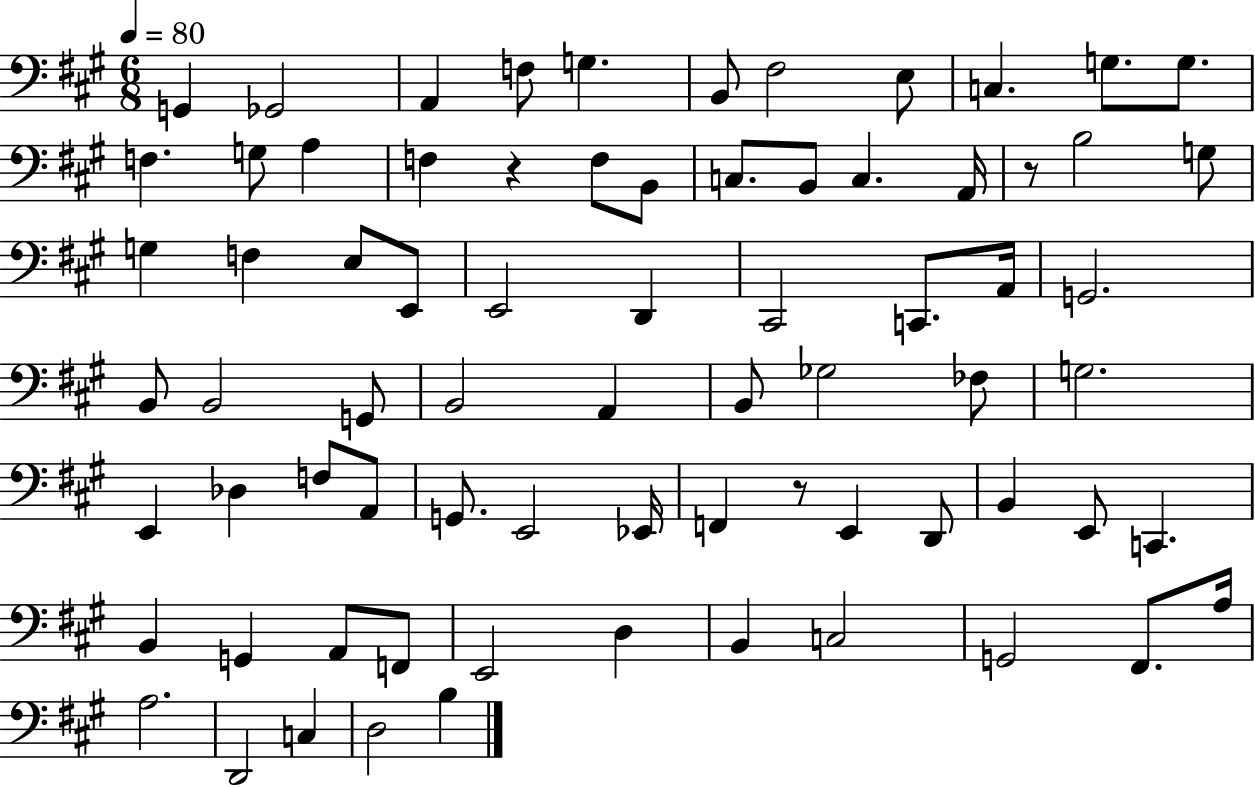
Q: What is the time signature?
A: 6/8